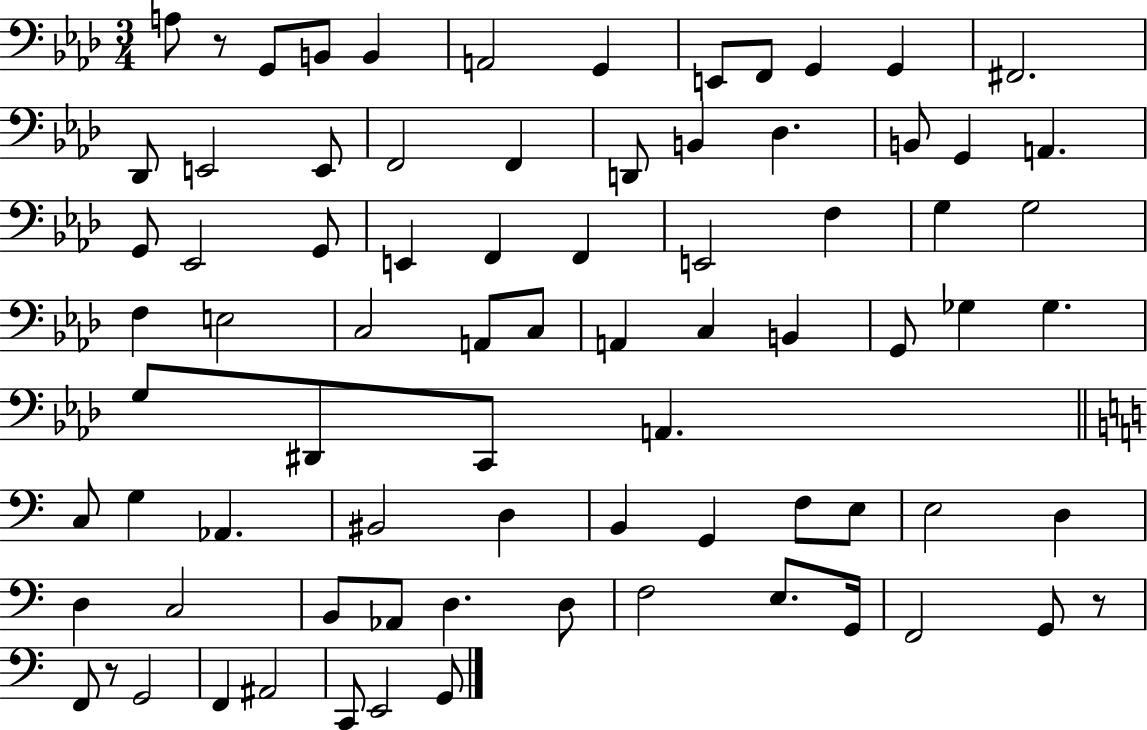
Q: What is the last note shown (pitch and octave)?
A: G2